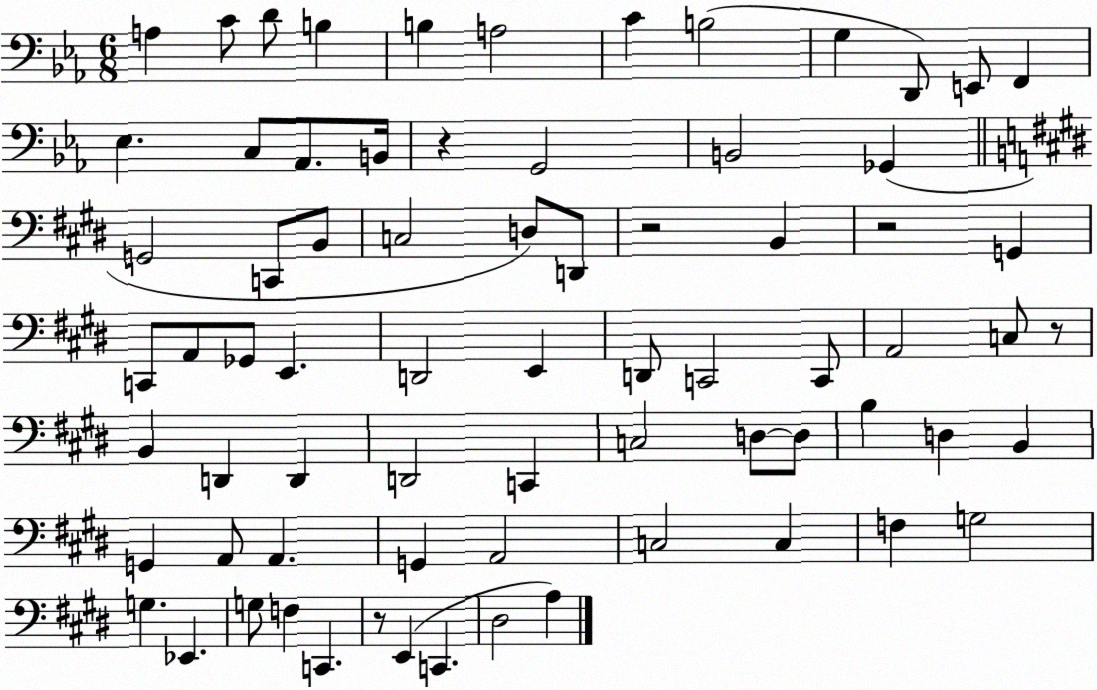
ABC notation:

X:1
T:
M:6/8
L:1/8
K:Eb clef=bass
=A,2 C D =B,2 | =B,2 =A,4 | C2 (=B,4 | G,2 D,,) =E,, F,,2 |
E,3 C, A,,3/2 =B,,/2 | z2 G,,4 | =B,,4 (_G,,2 ||
K:E clef=bass
=G,,4 =C,, B,, | =C,4 =D,) =D,, | z4 B,,2 | z4 =G,,2 |
=C,, A,, _G,, E,,3 | =D,,4 E,,2 | =D,, =C,,4 =C,, | A,,4 =C, z |
B,,2 =D,,2 =D,,2 | =D,,4 =C,,2 | =C,4 =D,- =D, | B,2 =D,2 B,,2 |
=G,,2 A,, A,,3 | =G,,2 A,,4 | =C,4 =C,2 | =F,2 =G,4 |
=G,3 _E,,3 | =G, =F,2 =C,,3 | z (E,,2 =C,,3 | D,4 A,2) |]